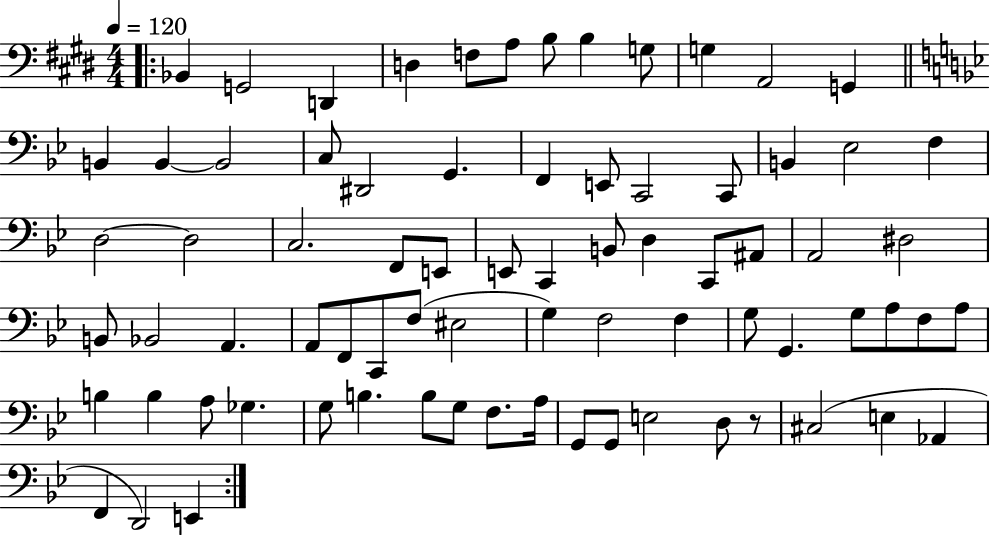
X:1
T:
M:4/4
L:1/8
Q:1/4=120
K:E clef=bass
|: _B,,2 =G,,4 =D,,2 | =D,2 =F, A, B, B,2 =G, | =G,2 A,,4 =G,,2 ||
K:Bb clef=bass
=B,,2 =B,,2- =B,,4 | C, ^D,,4 G,,3 | F,,2 =E,, C,,4 C,, | =B,,2 E,4 F,2 |
D,4- D,4 | C,6 F,, =E,, | =E,, C,,2 =B,, D,2 C,, ^A,, | A,,4 ^D,4 |
=B,, _B,,4 A,,3 | A,, F,, C,, (F, ^E,4 | G,2) F,4 F,2 | G, G,,3 G, A, F, A, |
=B,2 =B,2 A, _G,3 | G, =B,3 =B, G, F,3/2 A,/2 | G,, G,, =E,4 D, z | (^C,4 =E,2 _A,,2 |
F,,2 D,,4) =E,,2 :|